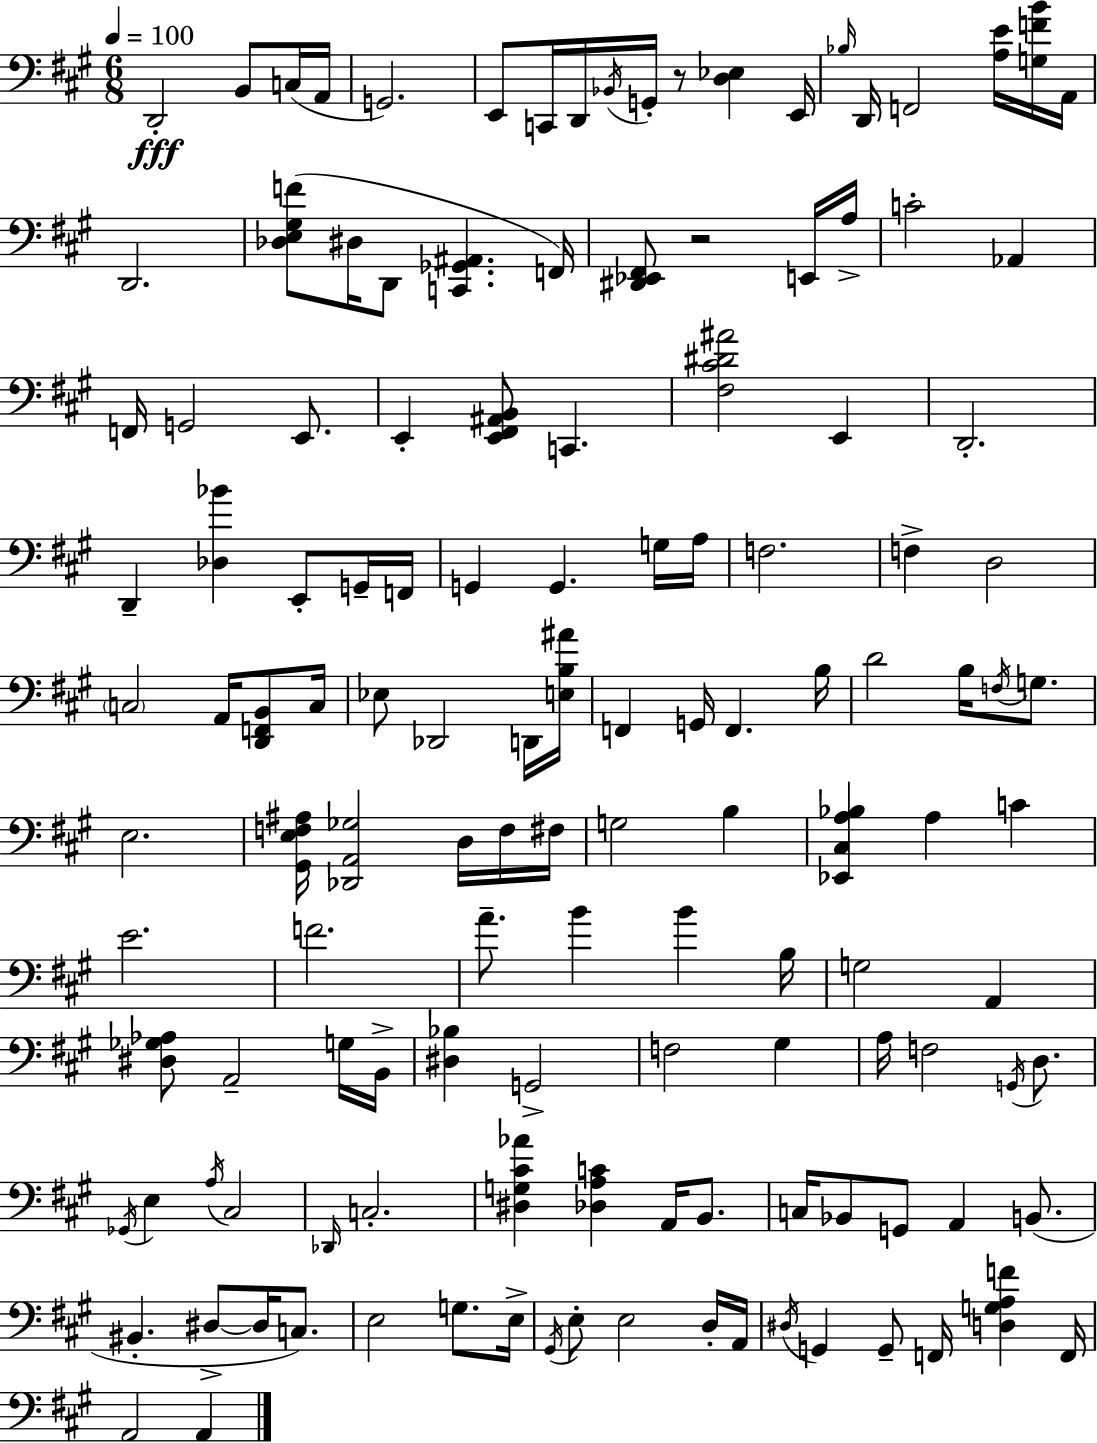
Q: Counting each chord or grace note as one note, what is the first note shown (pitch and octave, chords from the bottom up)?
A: D2